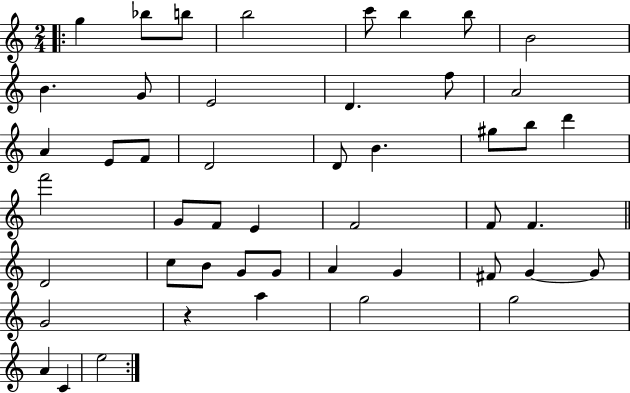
{
  \clef treble
  \numericTimeSignature
  \time 2/4
  \key c \major
  \repeat volta 2 { \bar ".|:" g''4 bes''8 b''8 | b''2 | c'''8 b''4 b''8 | b'2 | \break b'4. g'8 | e'2 | d'4. f''8 | a'2 | \break a'4 e'8 f'8 | d'2 | d'8 b'4. | gis''8 b''8 d'''4 | \break f'''2 | g'8 f'8 e'4 | f'2 | f'8 f'4. | \break \bar "||" \break \key c \major d'2 | c''8 b'8 g'8 g'8 | a'4 g'4 | fis'8 g'4~ g'8 | \break g'2 | r4 a''4 | g''2 | g''2 | \break a'4 c'4 | e''2 | }
}